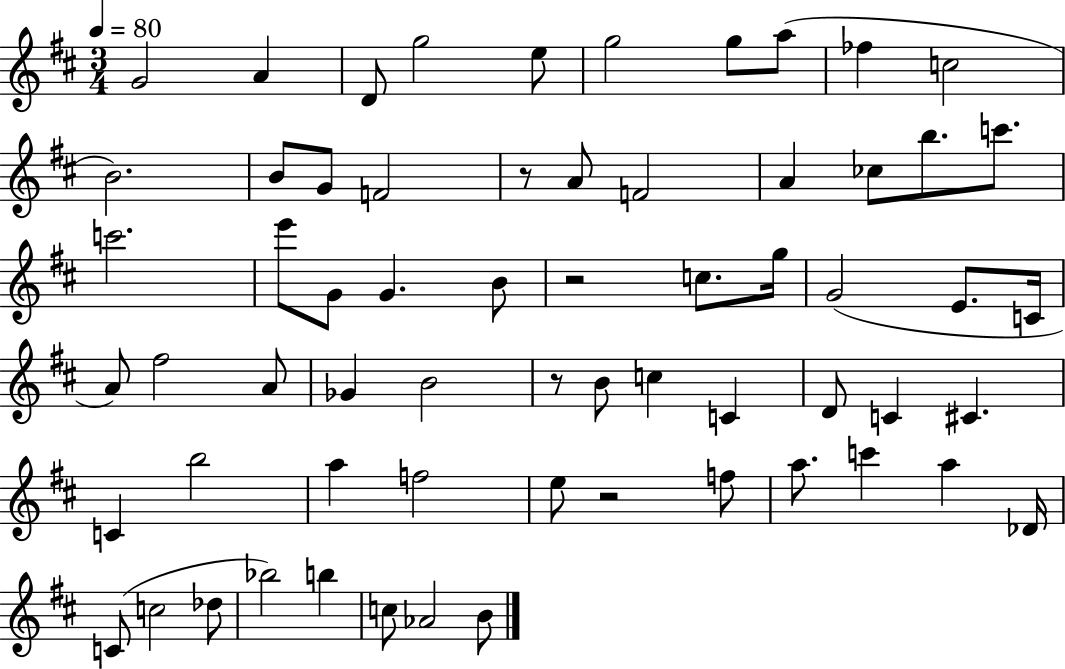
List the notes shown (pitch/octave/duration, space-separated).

G4/h A4/q D4/e G5/h E5/e G5/h G5/e A5/e Fb5/q C5/h B4/h. B4/e G4/e F4/h R/e A4/e F4/h A4/q Cb5/e B5/e. C6/e. C6/h. E6/e G4/e G4/q. B4/e R/h C5/e. G5/s G4/h E4/e. C4/s A4/e F#5/h A4/e Gb4/q B4/h R/e B4/e C5/q C4/q D4/e C4/q C#4/q. C4/q B5/h A5/q F5/h E5/e R/h F5/e A5/e. C6/q A5/q Db4/s C4/e C5/h Db5/e Bb5/h B5/q C5/e Ab4/h B4/e